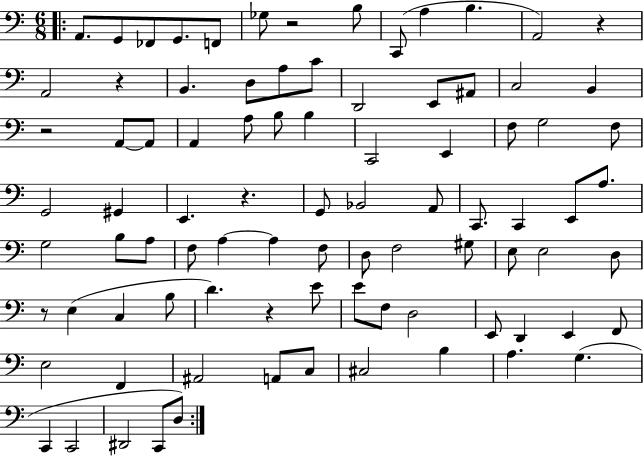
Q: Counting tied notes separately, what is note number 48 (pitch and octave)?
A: A3